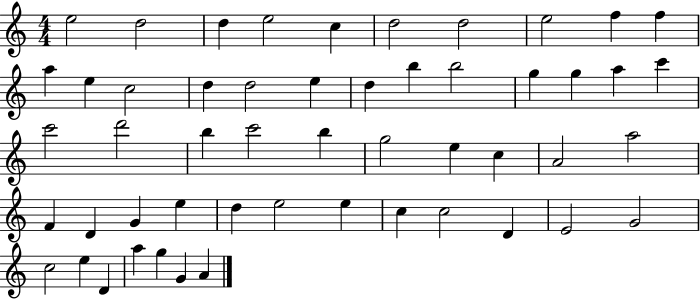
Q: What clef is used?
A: treble